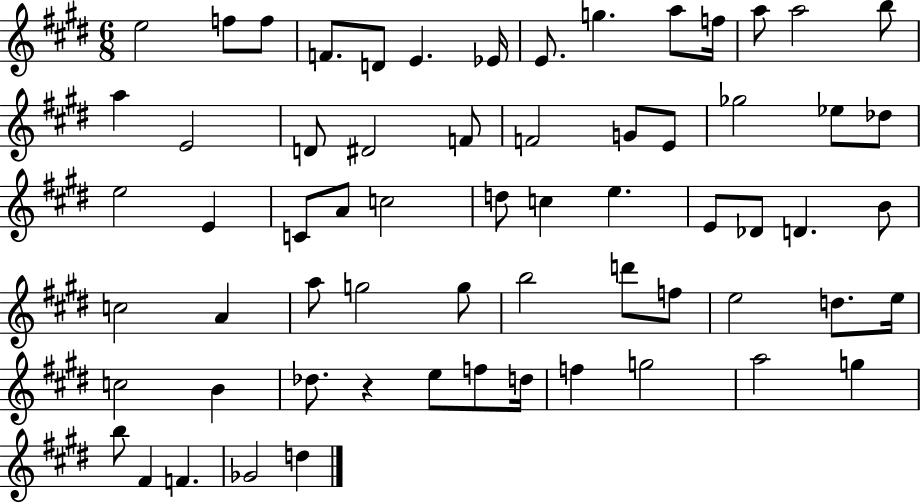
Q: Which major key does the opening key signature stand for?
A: E major